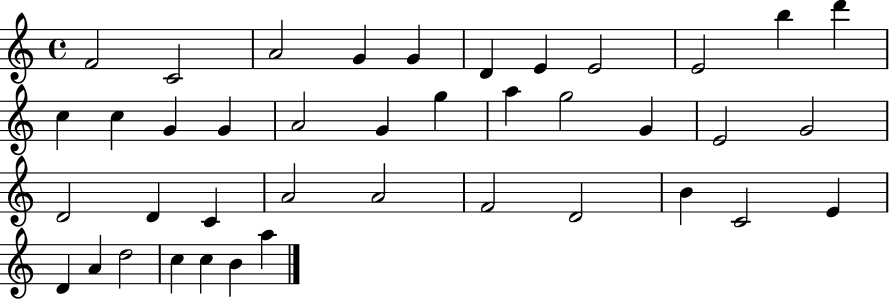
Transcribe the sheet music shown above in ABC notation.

X:1
T:
M:C
L:1/8
K:C
F4 C4 | A4 G2 G2 | D2 E2 E4 | E4 b2 d'2 |
c2 c2 G2 G2 | A4 G2 g2 | a2 g4 G2 | E4 G4 |
D4 D2 C2 | A4 A4 | F4 D4 | B2 C4 E2 |
D2 A2 d4 | c2 c2 B2 a2 |]